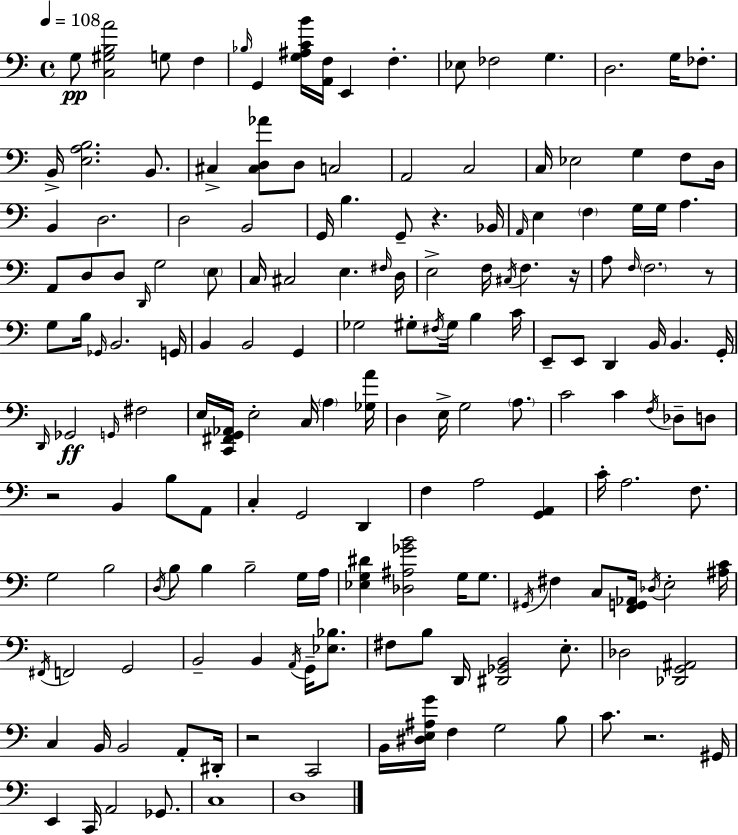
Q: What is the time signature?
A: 4/4